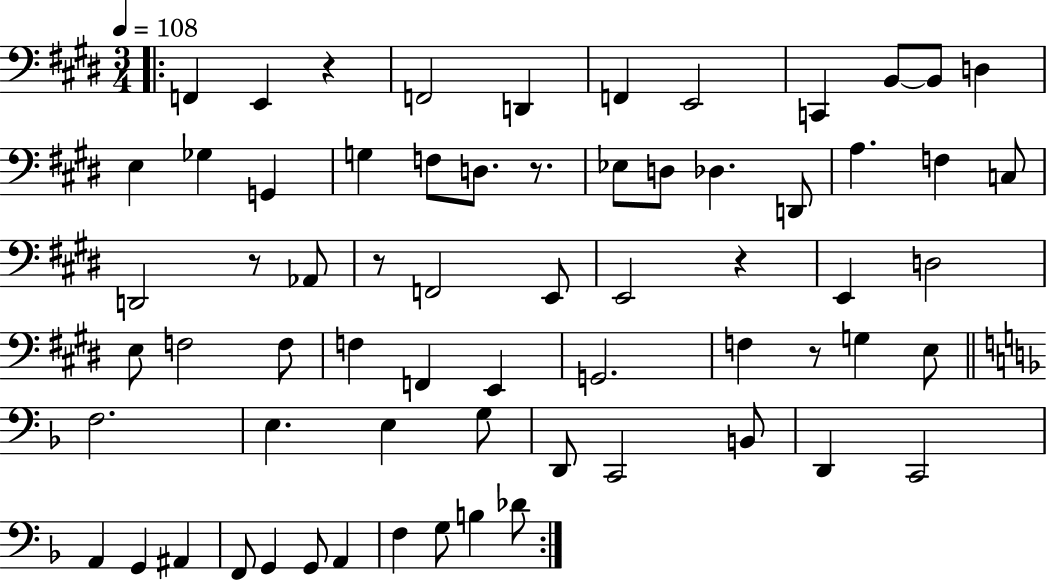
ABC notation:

X:1
T:
M:3/4
L:1/8
Q:1/4=108
K:E clef=bass
|: =F,,2 E,,2 z2 | =F,,4 =D,,2 | =F,,2 E,,4 | =C,,2 B,,- B,, =D,2 |
E,2 _G,2 =G,,2 | =G,2 =F, =D,3/2 z3/2 | _E, =D, _D,3 =D,, | A,3 =F,2 =C, |
=D,,4 z _A,, | z =F,,4 E,, | E,,4 z2 | E,,2 =D,4 |
E, =F,4 =F, | =F,2 =F,,2 E,,2 | =G,,6 | =F,2 z =G,2 E, ||
K:Dm clef=bass
F,6 | E,3 E,2 G, | D,, C,,4 =B,, | D,,2 C,,4 |
A,,2 G,,2 ^A,,2 | F,, G,,2 G,, A,,2 | F,2 G, =B,2 _D :|